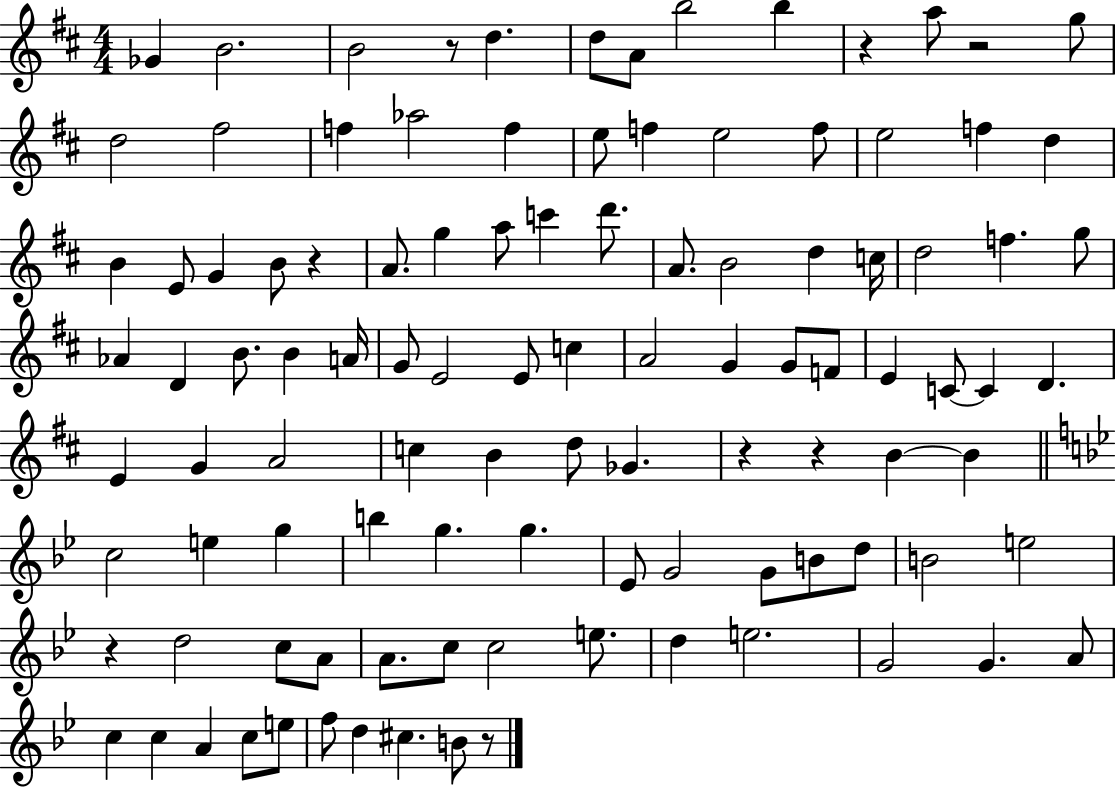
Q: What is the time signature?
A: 4/4